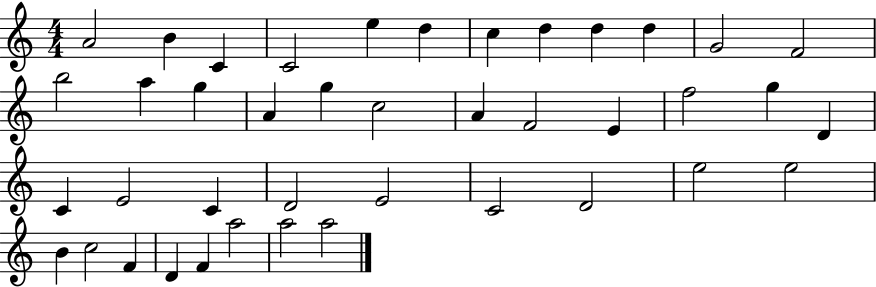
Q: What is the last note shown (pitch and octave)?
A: A5